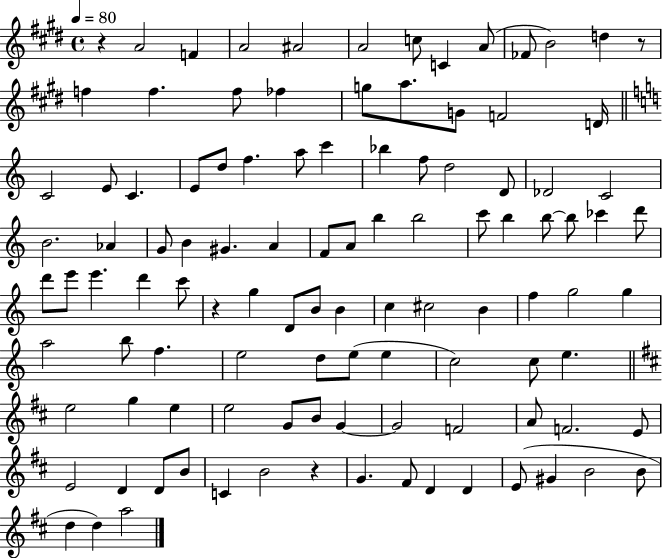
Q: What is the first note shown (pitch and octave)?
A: A4